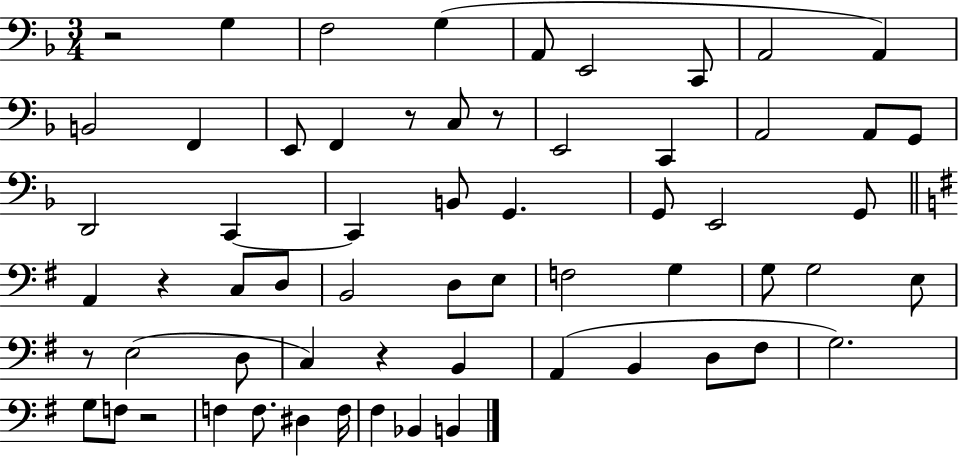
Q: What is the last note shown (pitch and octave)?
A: B2